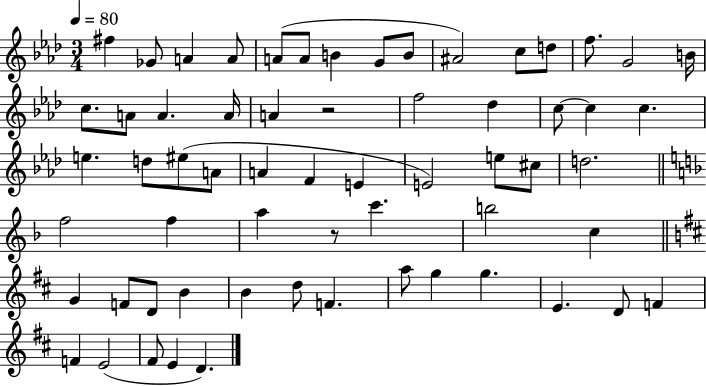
F#5/q Gb4/e A4/q A4/e A4/e A4/e B4/q G4/e B4/e A#4/h C5/e D5/e F5/e. G4/h B4/s C5/e. A4/e A4/q. A4/s A4/q R/h F5/h Db5/q C5/e C5/q C5/q. E5/q. D5/e E#5/e A4/e A4/q F4/q E4/q E4/h E5/e C#5/e D5/h. F5/h F5/q A5/q R/e C6/q. B5/h C5/q G4/q F4/e D4/e B4/q B4/q D5/e F4/q. A5/e G5/q G5/q. E4/q. D4/e F4/q F4/q E4/h F#4/e E4/q D4/q.